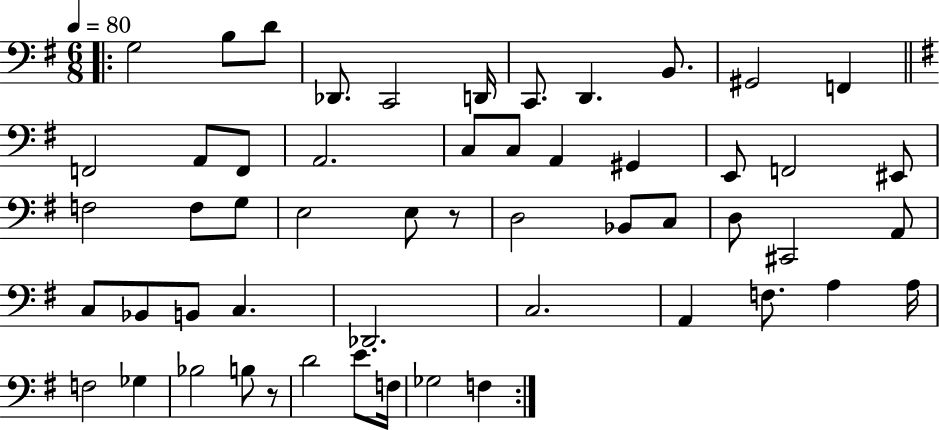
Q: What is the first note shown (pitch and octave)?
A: G3